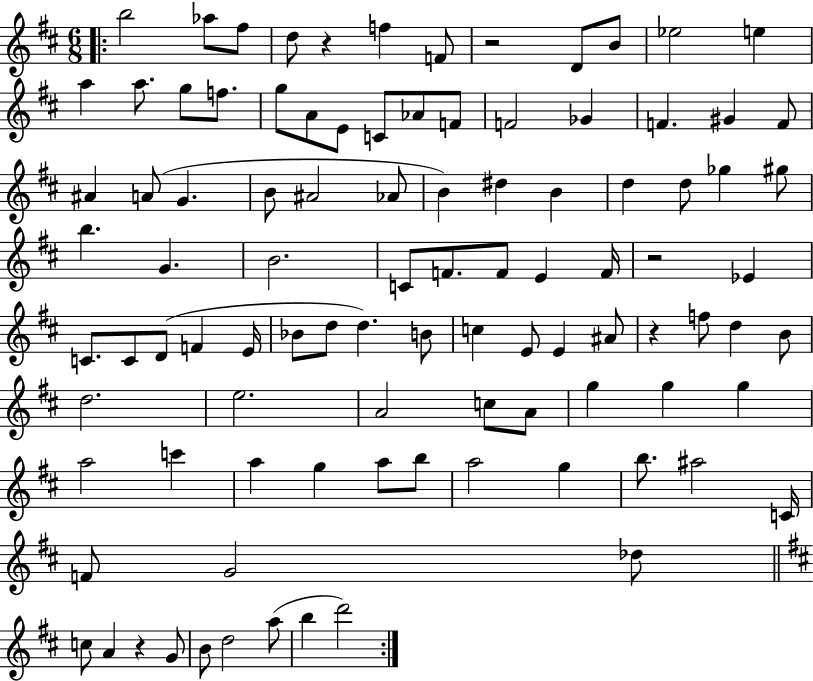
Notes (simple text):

B5/h Ab5/e F#5/e D5/e R/q F5/q F4/e R/h D4/e B4/e Eb5/h E5/q A5/q A5/e. G5/e F5/e. G5/e A4/e E4/e C4/e Ab4/e F4/e F4/h Gb4/q F4/q. G#4/q F4/e A#4/q A4/e G4/q. B4/e A#4/h Ab4/e B4/q D#5/q B4/q D5/q D5/e Gb5/q G#5/e B5/q. G4/q. B4/h. C4/e F4/e. F4/e E4/q F4/s R/h Eb4/q C4/e. C4/e D4/e F4/q E4/s Bb4/e D5/e D5/q. B4/e C5/q E4/e E4/q A#4/e R/q F5/e D5/q B4/e D5/h. E5/h. A4/h C5/e A4/e G5/q G5/q G5/q A5/h C6/q A5/q G5/q A5/e B5/e A5/h G5/q B5/e. A#5/h C4/s F4/e G4/h Db5/e C5/e A4/q R/q G4/e B4/e D5/h A5/e B5/q D6/h